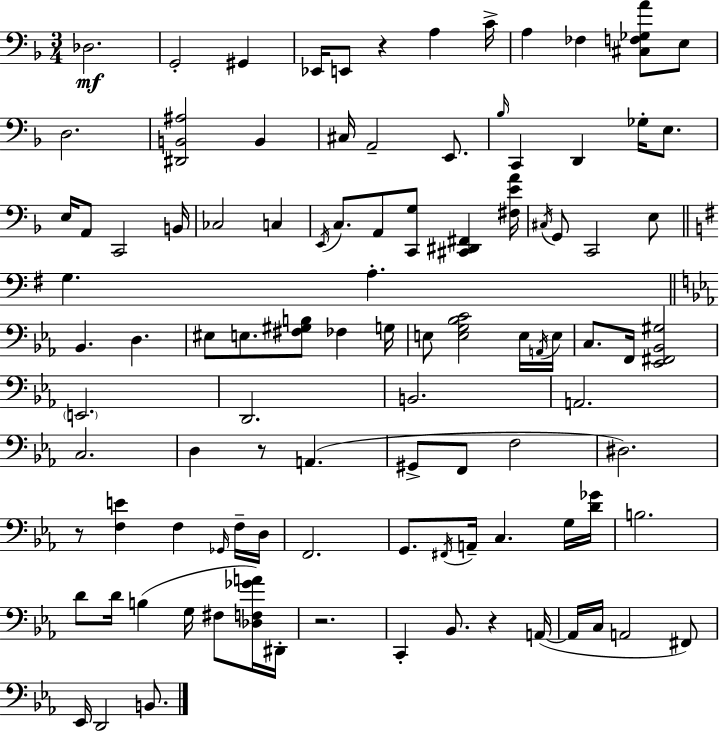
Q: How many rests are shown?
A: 5